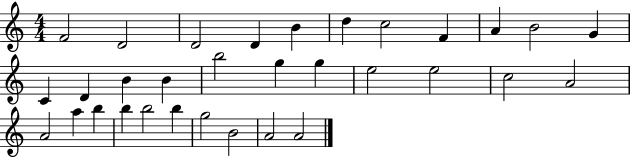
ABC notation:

X:1
T:
M:4/4
L:1/8
K:C
F4 D4 | D4 D2 B2 | d2 c4 F2 | A2 B4 G2 |
C2 D2 B2 B2 | b4 g2 g2 | e4 e4 | c4 A4 |
A4 a2 b2 | b2 b4 b2 | g4 B4 | A4 A4 |]